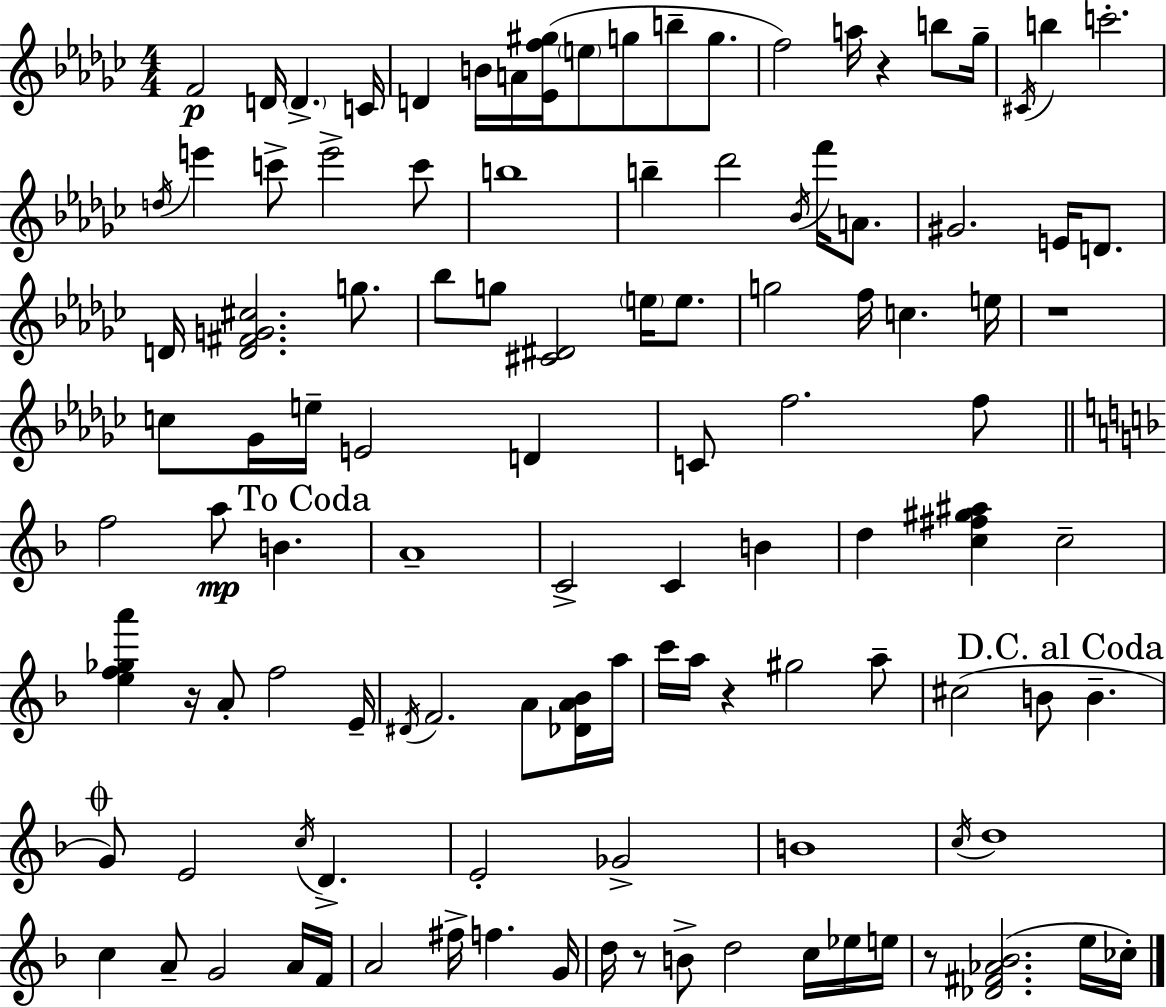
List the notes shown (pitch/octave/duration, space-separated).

F4/h D4/s D4/q. C4/s D4/q B4/s A4/s [Eb4,F5,G#5]/s E5/e G5/e B5/e G5/e. F5/h A5/s R/q B5/e Gb5/s {C#4/s} B5/q C6/h. {D5/s} E6/q C6/e E6/h C6/e B5/w B5/q Db6/h {Bb4/s} F6/s A4/e. G#4/h. E4/s D4/e. D4/s [D4,F#4,G4,C#5]/h. G5/e. Bb5/e G5/e [C#4,D#4]/h E5/s E5/e. G5/h F5/s C5/q. E5/s R/w C5/e Gb4/s E5/s E4/h D4/q C4/e F5/h. F5/e F5/h A5/e B4/q. A4/w C4/h C4/q B4/q D5/q [C5,F#5,G#5,A#5]/q C5/h [E5,F5,Gb5,A6]/q R/s A4/e F5/h E4/s {D#4/s} F4/h. A4/e [Db4,A4,Bb4]/s A5/s C6/s A5/s R/q G#5/h A5/e C#5/h B4/e B4/q. G4/e E4/h {C5/s} D4/q. E4/h Gb4/h B4/w {C5/s} D5/w C5/q A4/e G4/h A4/s F4/s A4/h F#5/s F5/q. G4/s D5/s R/e B4/e D5/h C5/s Eb5/s E5/s R/e [Db4,F#4,Ab4,Bb4]/h. E5/s Cb5/s